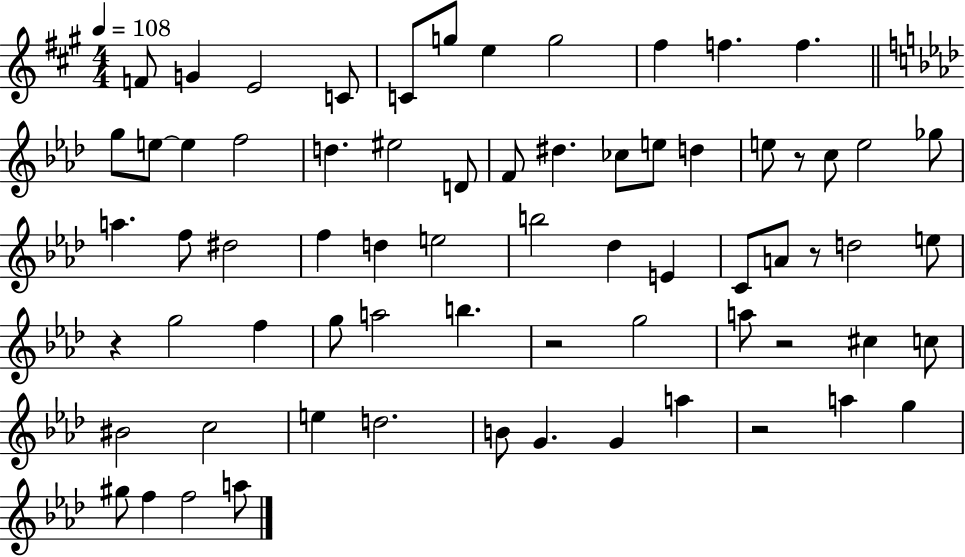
X:1
T:
M:4/4
L:1/8
Q:1/4=108
K:A
=F =G2 E4 =C | =C =g e2 =g4 | f2 =f3 =f3 ||
K:Fm
g =e- =e2 f4 | =d3 ^e4 =D | F ^d3 _c =e =d2 | =e z c =e4 _g |
=a3 f ^d4 | f2 =d2 =e4 | =b4 d2 =E2 | C =A z =d4 =e |
z2 g4 f2 | g =a4 =b3 | z4 g4 | =a z4 ^c2 =c |
^B4 c4 | =e2 =d6 | =B G3 G2 =a2 | z4 =a2 g2 |
^g f2 f4 =a |]